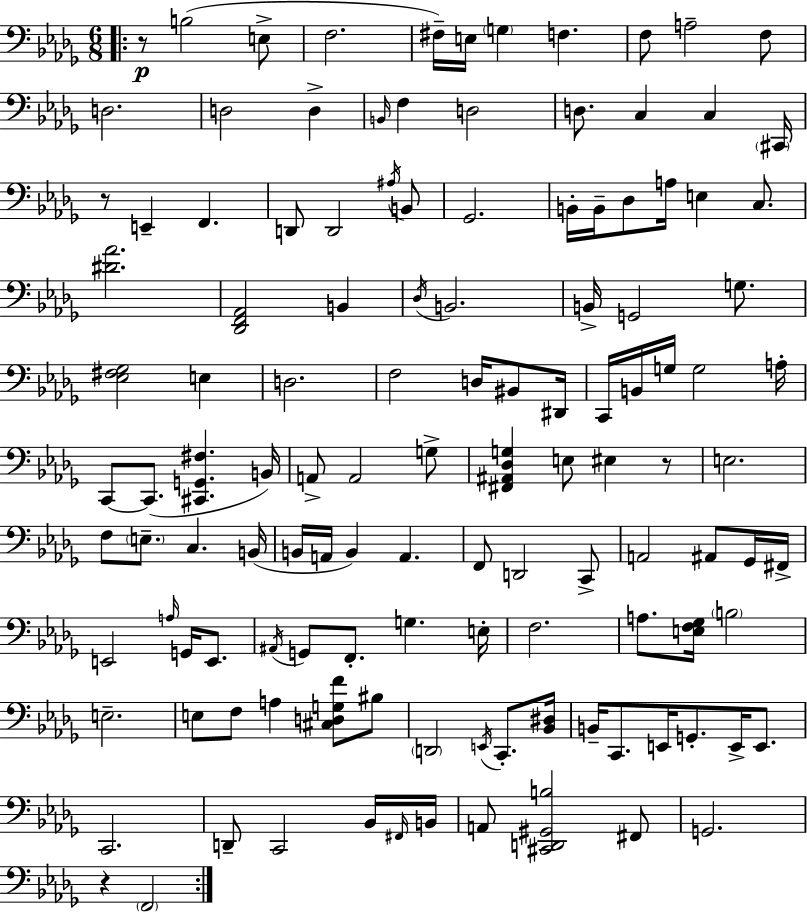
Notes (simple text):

R/e B3/h E3/e F3/h. F#3/s E3/s G3/q F3/q. F3/e A3/h F3/e D3/h. D3/h D3/q {B2/s} F3/q D3/h D3/e. C3/q C3/q C#2/s R/e E2/q F2/q. D2/e D2/h {A#3/s} B2/e Gb2/h. B2/s B2/s Db3/e A3/s E3/q C3/e. [D#4,Ab4]/h. [Db2,F2,Ab2]/h B2/q {Db3/s} B2/h. B2/s G2/h G3/e. [Eb3,F#3,Gb3]/h E3/q D3/h. F3/h D3/s B#2/e D#2/s C2/s B2/s G3/s G3/h A3/s C2/e C2/e. [C#2,G2,F#3]/q. B2/s A2/e A2/h G3/e [F#2,A#2,Db3,G3]/q E3/e E#3/q R/e E3/h. F3/e E3/e. C3/q. B2/s B2/s A2/s B2/q A2/q. F2/e D2/h C2/e A2/h A#2/e Gb2/s F#2/s E2/h {A3/s} G2/s E2/e. {A#2/s} G2/e F2/e. G3/q. E3/s F3/h. A3/e. [E3,F3,Gb3]/s B3/h E3/h. E3/e F3/e A3/q [C#3,D3,G3,F4]/e B#3/e D2/h {E2/s} C2/e. [Bb2,D#3]/s B2/s C2/e. E2/s G2/e. E2/s E2/e. C2/h. D2/e C2/h Bb2/s {F#2/s} B2/s A2/e [C#2,D2,G#2,B3]/h F#2/e G2/h. R/q F2/h